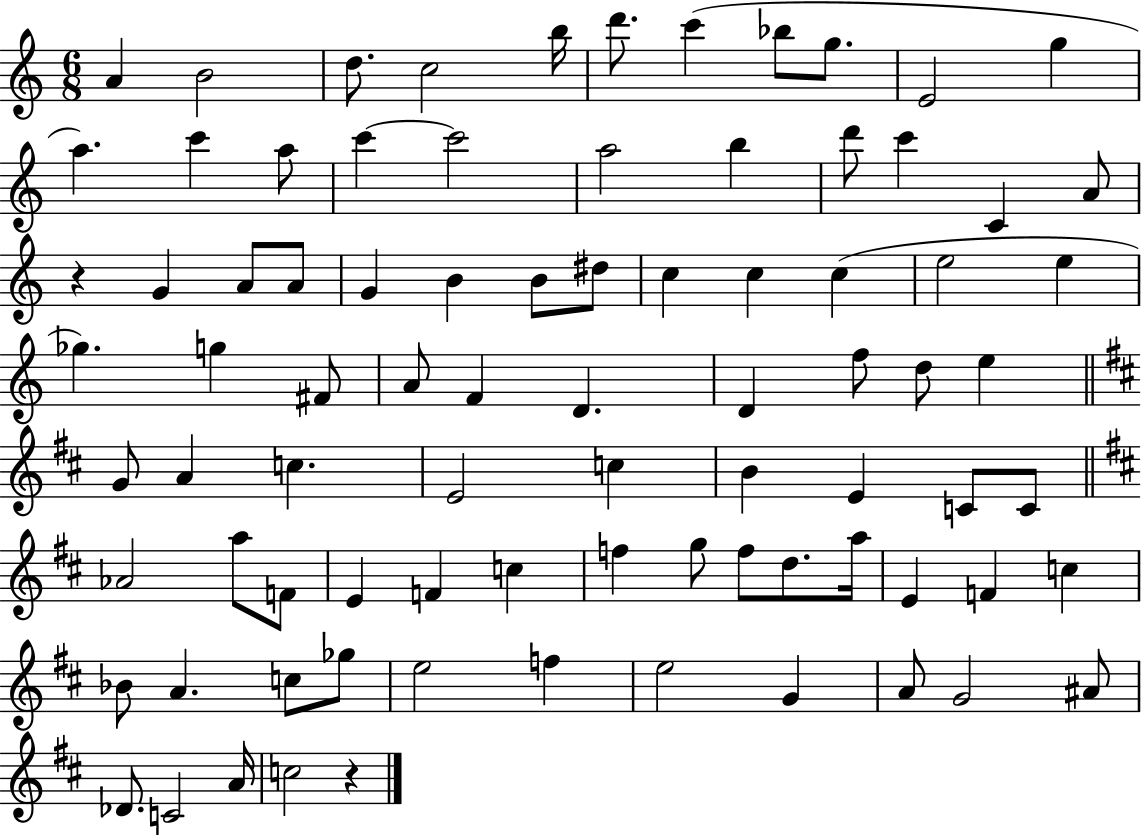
X:1
T:
M:6/8
L:1/8
K:C
A2 B4 | d3/2 c4 b/2 | d'3/2 (c'2 _b g3/2 | E4 g2 |
a3) c'2 a | c'2- c'4 | a4 b2 | d' c'2 C2 A |
z2 G2 A A | G2 B2 B ^d | c2 c2 (c2 | e4 e2 |
_g3) =g2 ^F | A F2 D3 | D2 f d e2 ||
K:D
G A2 =c3 | E4 =c2 | B2 E2 =C =C ||
K:D
_A4 =a =F | E2 =F2 =c2 | =f2 g =f d3/2 a/2 | E2 =F2 =c2 |
_B A3 =c _g | e4 =f2 | e4 G2 | A G4 ^A |
_D3/2 =C4 A/2 | =c4 z2 |]